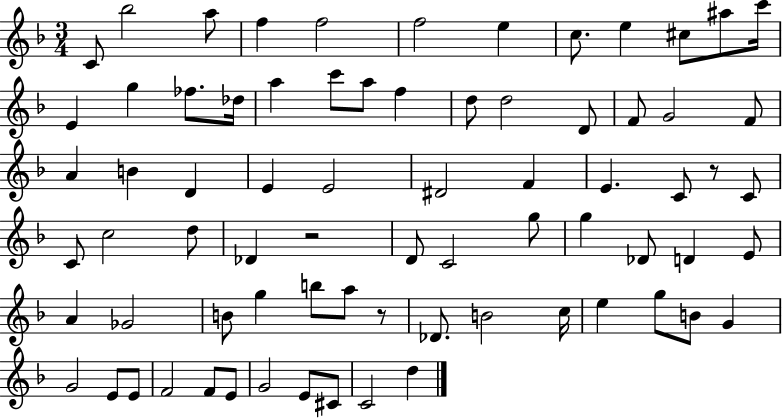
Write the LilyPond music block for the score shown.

{
  \clef treble
  \numericTimeSignature
  \time 3/4
  \key f \major
  c'8 bes''2 a''8 | f''4 f''2 | f''2 e''4 | c''8. e''4 cis''8 ais''8 c'''16 | \break e'4 g''4 fes''8. des''16 | a''4 c'''8 a''8 f''4 | d''8 d''2 d'8 | f'8 g'2 f'8 | \break a'4 b'4 d'4 | e'4 e'2 | dis'2 f'4 | e'4. c'8 r8 c'8 | \break c'8 c''2 d''8 | des'4 r2 | d'8 c'2 g''8 | g''4 des'8 d'4 e'8 | \break a'4 ges'2 | b'8 g''4 b''8 a''8 r8 | des'8. b'2 c''16 | e''4 g''8 b'8 g'4 | \break g'2 e'8 e'8 | f'2 f'8 e'8 | g'2 e'8 cis'8 | c'2 d''4 | \break \bar "|."
}